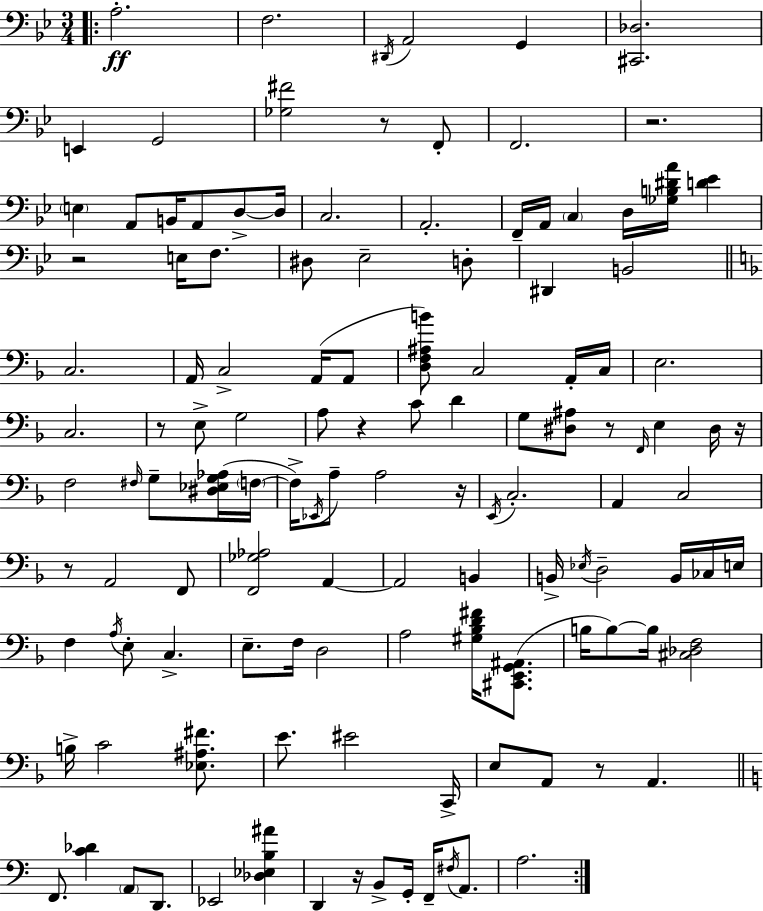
{
  \clef bass
  \numericTimeSignature
  \time 3/4
  \key bes \major
  \repeat volta 2 { \bar ".|:" a2.-.\ff | f2. | \acciaccatura { dis,16 } a,2 g,4 | <cis, des>2. | \break e,4 g,2 | <ges fis'>2 r8 f,8-. | f,2. | r2. | \break \parenthesize e4 a,8 b,16 a,8 d8->~ d16 | c2. | a,2.-. | f,16-- a,16 \parenthesize c4 d16 <ges b dis' a'>16 <d' ees'>4 | \break r2 e16 f8. | dis8 ees2-- d8-. | dis,4 b,2 | \bar "||" \break \key f \major c2. | a,16 c2-> a,16( a,8 | <d f ais b'>8) c2 a,16-. c16 | e2. | \break c2. | r8 e8-> g2 | a8 r4 c'8 d'4 | g8 <dis ais>8 r8 \grace { f,16 } e4 dis16 r16 | \break f2 \grace { fis16 } g8-- <dis ees g aes>16( \parenthesize f16~ | f16->) \acciaccatura { ees,16 } a8-- a2 r16 | \acciaccatura { e,16 } c2.-. | a,4 c2 | \break r8 a,2 f,8 | <f, ges aes>2 a,4~ | a,2 b,4 | b,16-> \acciaccatura { ees16 } d2-- b,16 ces16 e16 | \break f4 \acciaccatura { a16 } e8-. c4.-> | e8.-- f16 d2 | a2 <gis bes d' fis'>16 <cis, e, g, ais,>8.( | b16 b8~) b16 <cis des f>2 | \break b16-> c'2 <ees ais fis'>8. | e'8. eis'2 c,16-> | e8 a,8 r8 a,4. | \bar "||" \break \key c \major f,8. <c' des'>4 \parenthesize a,8 d,8. | ees,2 <des ees b ais'>4 | d,4 r16 b,8-> g,16-. f,16-- \acciaccatura { fis16 } a,8. | a2. | \break }
}